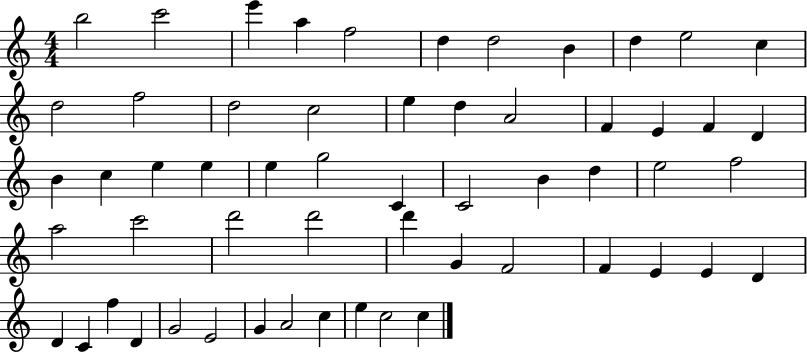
X:1
T:
M:4/4
L:1/8
K:C
b4 c'4 | e'2 a2 f4 | d2 d4 B2 | d2 e4 c2 |
d4 f4 | d4 c4 | e2 d2 A4 | F2 E2 F2 D2 |
B2 c2 e2 e2 | e2 g4 C2 | C4 B2 d2 | e4 f4 |
a4 c'4 | d'4 d'4 | d'2 G2 F4 | F2 E2 E2 D2 |
D2 C2 f2 D2 | G4 E4 | G2 A4 c2 | e2 c4 c2 |]